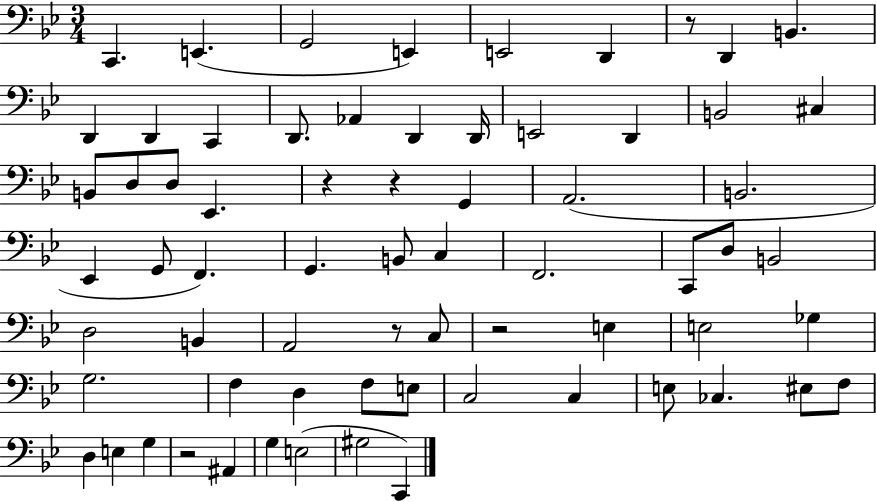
C2/q. E2/q. G2/h E2/q E2/h D2/q R/e D2/q B2/q. D2/q D2/q C2/q D2/e. Ab2/q D2/q D2/s E2/h D2/q B2/h C#3/q B2/e D3/e D3/e Eb2/q. R/q R/q G2/q A2/h. B2/h. Eb2/q G2/e F2/q. G2/q. B2/e C3/q F2/h. C2/e D3/e B2/h D3/h B2/q A2/h R/e C3/e R/h E3/q E3/h Gb3/q G3/h. F3/q D3/q F3/e E3/e C3/h C3/q E3/e Cb3/q. E#3/e F3/e D3/q E3/q G3/q R/h A#2/q G3/q E3/h G#3/h C2/q